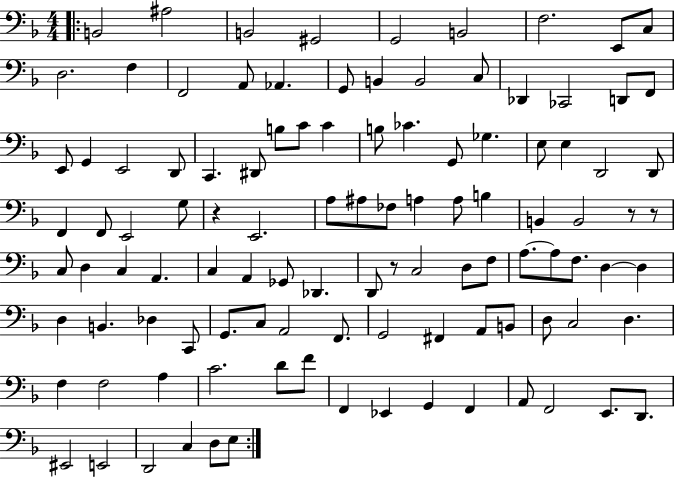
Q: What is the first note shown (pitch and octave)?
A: B2